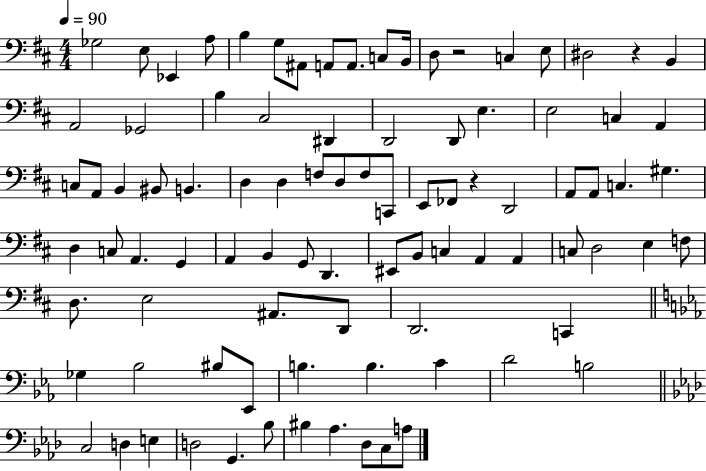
Gb3/h E3/e Eb2/q A3/e B3/q G3/e A#2/e A2/e A2/e. C3/e B2/s D3/e R/h C3/q E3/e D#3/h R/q B2/q A2/h Gb2/h B3/q C#3/h D#2/q D2/h D2/e E3/q. E3/h C3/q A2/q C3/e A2/e B2/q B#2/e B2/q. D3/q D3/q F3/e D3/e F3/e C2/e E2/e Fb2/e R/q D2/h A2/e A2/e C3/q. G#3/q. D3/q C3/e A2/q. G2/q A2/q B2/q G2/e D2/q. E#2/e B2/e C3/q A2/q A2/q C3/e D3/h E3/q F3/e D3/e. E3/h A#2/e. D2/e D2/h. C2/q Gb3/q Bb3/h B#3/e Eb2/e B3/q. B3/q. C4/q D4/h B3/h C3/h D3/q E3/q D3/h G2/q. Bb3/e B#3/q Ab3/q. Db3/e C3/e A3/e